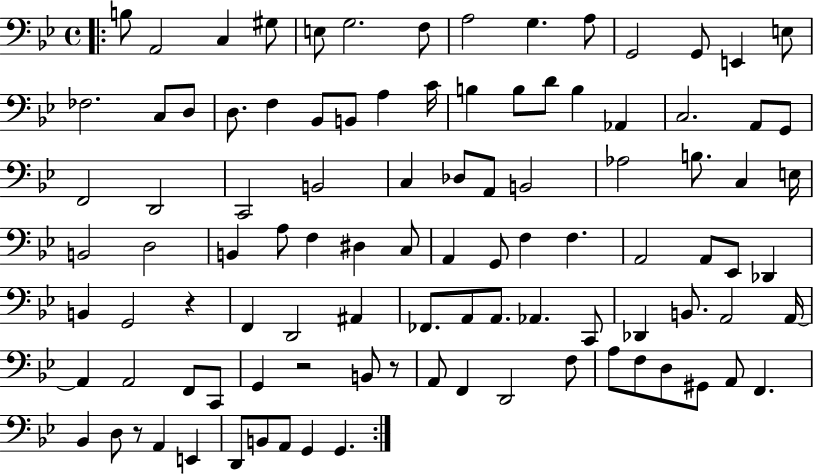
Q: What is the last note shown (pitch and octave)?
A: G2